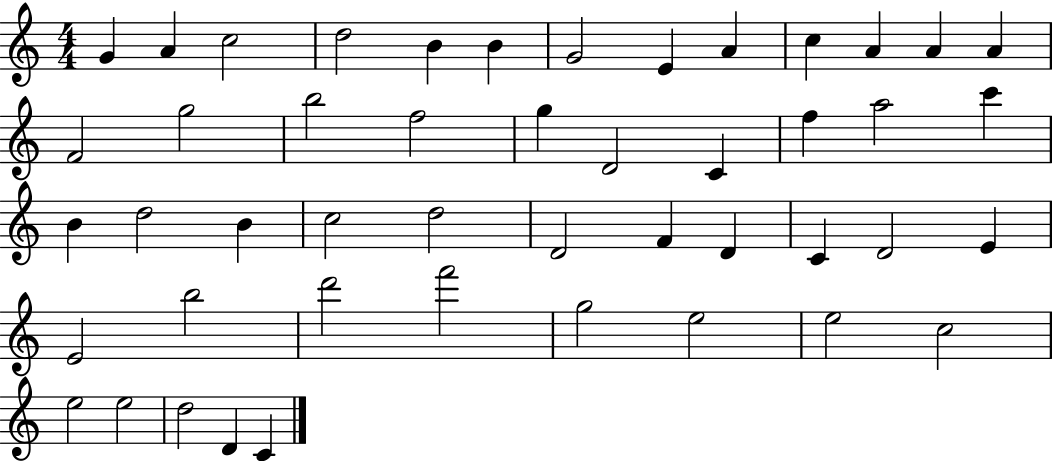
X:1
T:
M:4/4
L:1/8
K:C
G2 A2 c4 | d4 B2 B2 | G4 E2 A2 | c2 A2 A2 A2 |
F4 g4 | b4 f4 | g2 D4 C2 | f2 a4 c'2 |
B2 d4 B2 | c4 d4 | D4 F2 D2 | C2 D4 E2 |
E4 b4 | d'4 f'4 | g4 e4 | e4 c4 |
e4 e4 | d4 D2 C2 |]